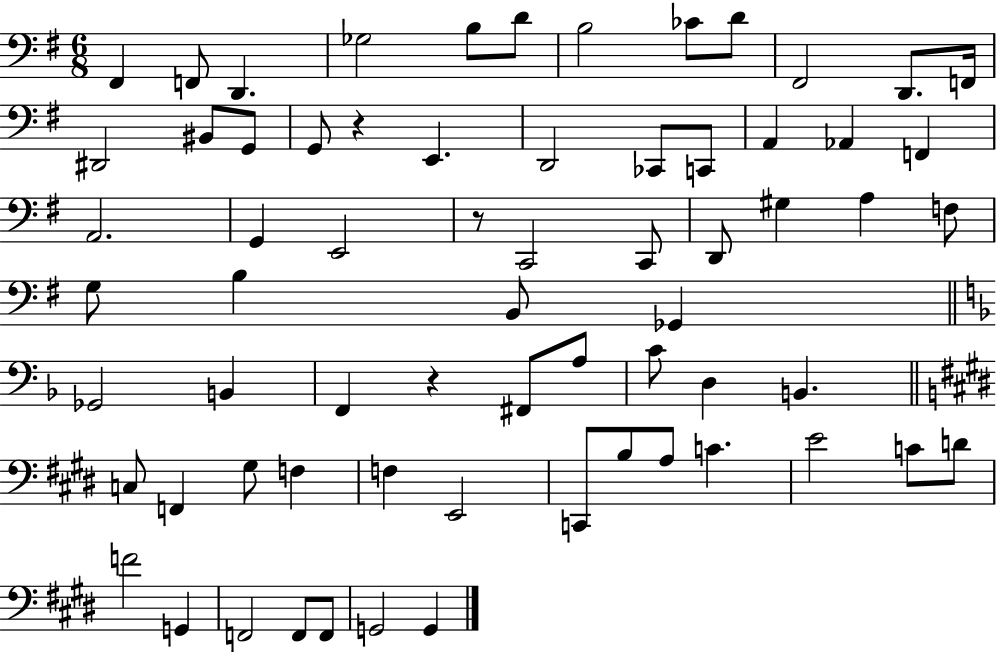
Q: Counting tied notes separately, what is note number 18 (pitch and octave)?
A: D2